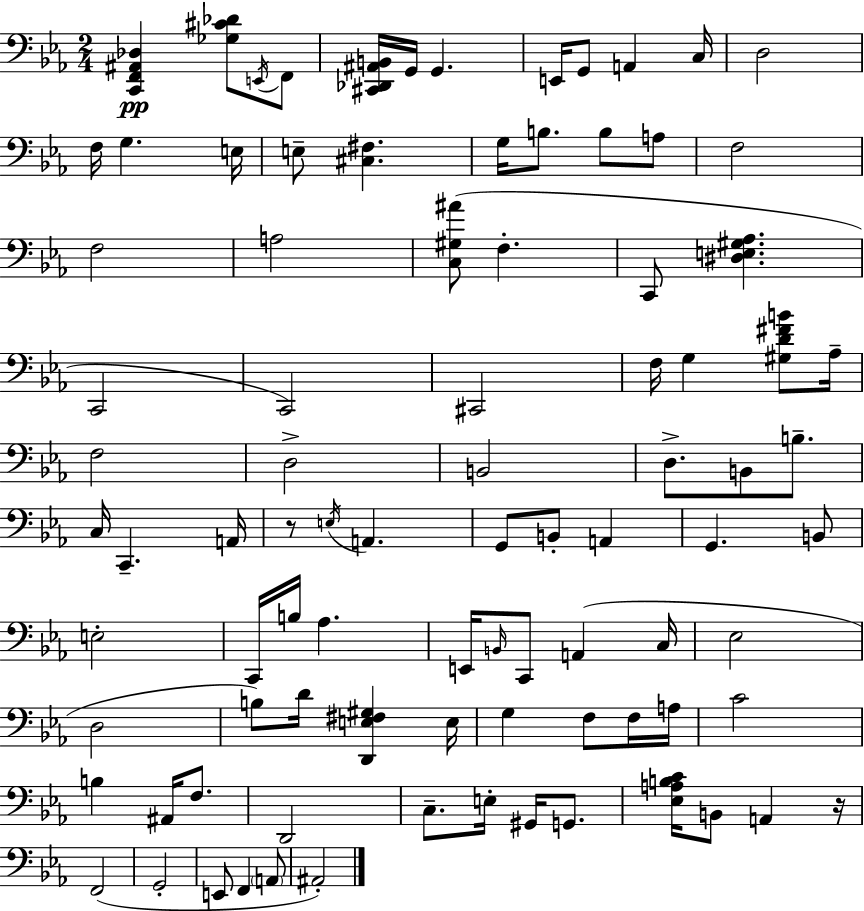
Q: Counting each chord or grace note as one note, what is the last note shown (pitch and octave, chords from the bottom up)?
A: A#2